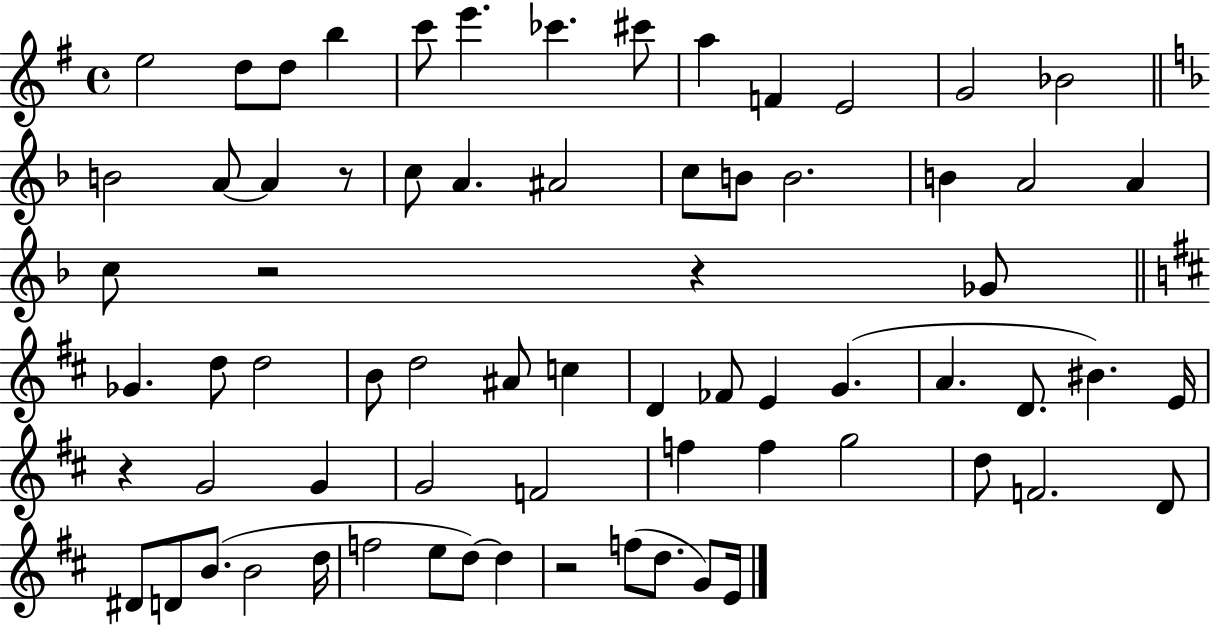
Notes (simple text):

E5/h D5/e D5/e B5/q C6/e E6/q. Cb6/q. C#6/e A5/q F4/q E4/h G4/h Bb4/h B4/h A4/e A4/q R/e C5/e A4/q. A#4/h C5/e B4/e B4/h. B4/q A4/h A4/q C5/e R/h R/q Gb4/e Gb4/q. D5/e D5/h B4/e D5/h A#4/e C5/q D4/q Fb4/e E4/q G4/q. A4/q. D4/e. B#4/q. E4/s R/q G4/h G4/q G4/h F4/h F5/q F5/q G5/h D5/e F4/h. D4/e D#4/e D4/e B4/e. B4/h D5/s F5/h E5/e D5/e D5/q R/h F5/e D5/e. G4/e E4/s